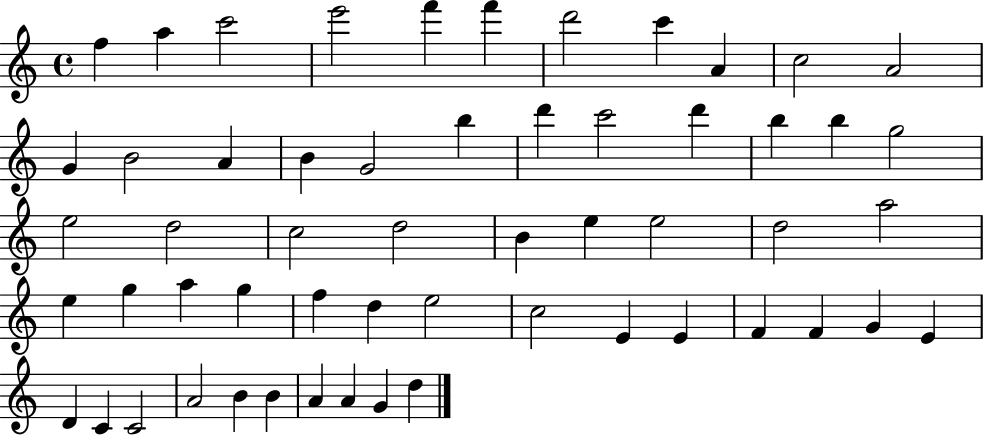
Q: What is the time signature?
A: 4/4